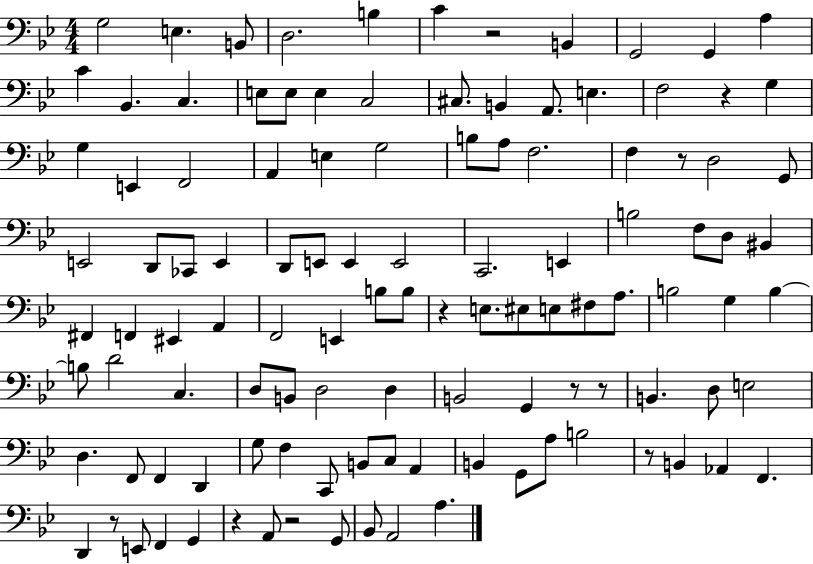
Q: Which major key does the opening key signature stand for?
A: Bb major